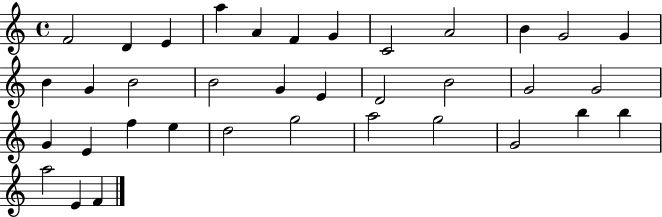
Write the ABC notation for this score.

X:1
T:
M:C
L:1/8
K:C
F4 D2 E2 | a2 A2 F2 G2 | C4 A4 | B2 G4 G2 |
B2 G2 B4 | B4 G2 E2 | D4 B4 | G4 G4 |
G2 E2 f2 e2 | d4 g4 | a4 g4 | G4 b2 b2 |
a4 E2 F2 |]